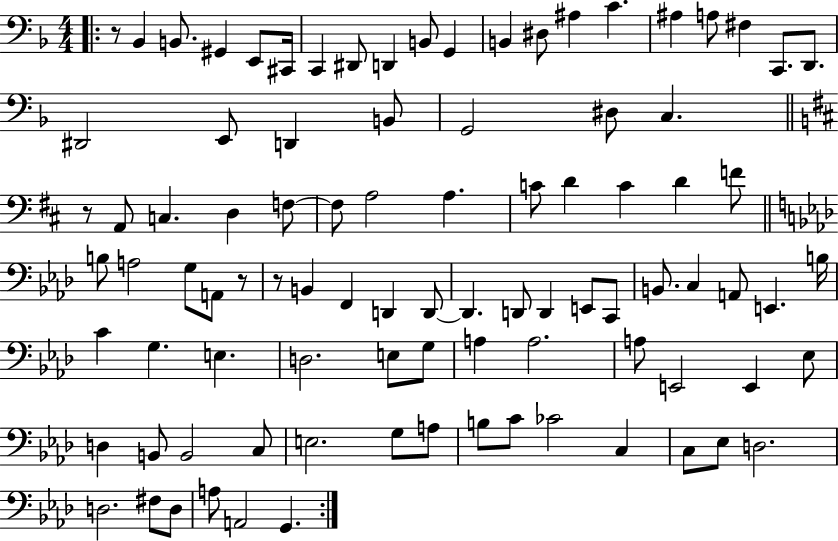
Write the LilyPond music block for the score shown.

{
  \clef bass
  \numericTimeSignature
  \time 4/4
  \key f \major
  \repeat volta 2 { \bar ".|:" r8 bes,4 b,8. gis,4 e,8 cis,16 | c,4 dis,8 d,4 b,8 g,4 | b,4 dis8 ais4 c'4. | ais4 a8 fis4 c,8. d,8. | \break dis,2 e,8 d,4 b,8 | g,2 dis8 c4. | \bar "||" \break \key d \major r8 a,8 c4. d4 f8~ | f8 a2 a4. | c'8 d'4 c'4 d'4 f'8 | \bar "||" \break \key aes \major b8 a2 g8 a,8 r8 | r8 b,4 f,4 d,4 d,8~ | d,4. d,8 d,4 e,8 c,8 | b,8. c4 a,8 e,4. b16 | \break c'4 g4. e4. | d2. e8 g8 | a4 a2. | a8 e,2 e,4 ees8 | \break d4 b,8 b,2 c8 | e2. g8 a8 | b8 c'8 ces'2 c4 | c8 ees8 d2. | \break d2. fis8 d8 | a8 a,2 g,4. | }
}